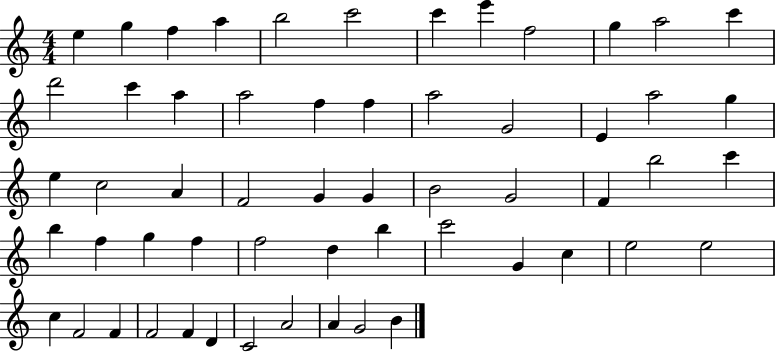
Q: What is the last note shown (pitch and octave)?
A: B4